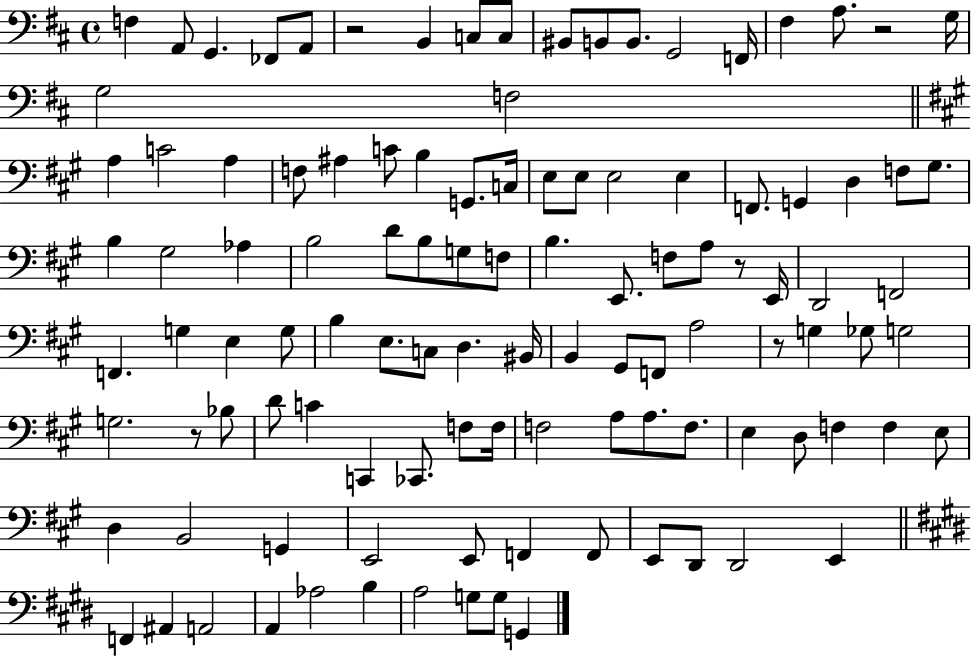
{
  \clef bass
  \time 4/4
  \defaultTimeSignature
  \key d \major
  f4 a,8 g,4. fes,8 a,8 | r2 b,4 c8 c8 | bis,8 b,8 b,8. g,2 f,16 | fis4 a8. r2 g16 | \break g2 f2 | \bar "||" \break \key a \major a4 c'2 a4 | f8 ais4 c'8 b4 g,8. c16 | e8 e8 e2 e4 | f,8. g,4 d4 f8 gis8. | \break b4 gis2 aes4 | b2 d'8 b8 g8 f8 | b4. e,8. f8 a8 r8 e,16 | d,2 f,2 | \break f,4. g4 e4 g8 | b4 e8. c8 d4. bis,16 | b,4 gis,8 f,8 a2 | r8 g4 ges8 g2 | \break g2. r8 bes8 | d'8 c'4 c,4 ces,8. f8 f16 | f2 a8 a8. f8. | e4 d8 f4 f4 e8 | \break d4 b,2 g,4 | e,2 e,8 f,4 f,8 | e,8 d,8 d,2 e,4 | \bar "||" \break \key e \major f,4 ais,4 a,2 | a,4 aes2 b4 | a2 g8 g8 g,4 | \bar "|."
}